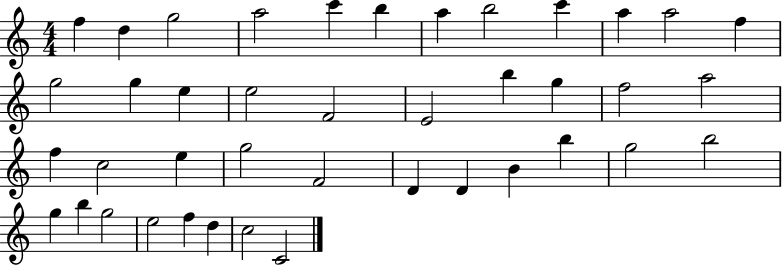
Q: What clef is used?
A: treble